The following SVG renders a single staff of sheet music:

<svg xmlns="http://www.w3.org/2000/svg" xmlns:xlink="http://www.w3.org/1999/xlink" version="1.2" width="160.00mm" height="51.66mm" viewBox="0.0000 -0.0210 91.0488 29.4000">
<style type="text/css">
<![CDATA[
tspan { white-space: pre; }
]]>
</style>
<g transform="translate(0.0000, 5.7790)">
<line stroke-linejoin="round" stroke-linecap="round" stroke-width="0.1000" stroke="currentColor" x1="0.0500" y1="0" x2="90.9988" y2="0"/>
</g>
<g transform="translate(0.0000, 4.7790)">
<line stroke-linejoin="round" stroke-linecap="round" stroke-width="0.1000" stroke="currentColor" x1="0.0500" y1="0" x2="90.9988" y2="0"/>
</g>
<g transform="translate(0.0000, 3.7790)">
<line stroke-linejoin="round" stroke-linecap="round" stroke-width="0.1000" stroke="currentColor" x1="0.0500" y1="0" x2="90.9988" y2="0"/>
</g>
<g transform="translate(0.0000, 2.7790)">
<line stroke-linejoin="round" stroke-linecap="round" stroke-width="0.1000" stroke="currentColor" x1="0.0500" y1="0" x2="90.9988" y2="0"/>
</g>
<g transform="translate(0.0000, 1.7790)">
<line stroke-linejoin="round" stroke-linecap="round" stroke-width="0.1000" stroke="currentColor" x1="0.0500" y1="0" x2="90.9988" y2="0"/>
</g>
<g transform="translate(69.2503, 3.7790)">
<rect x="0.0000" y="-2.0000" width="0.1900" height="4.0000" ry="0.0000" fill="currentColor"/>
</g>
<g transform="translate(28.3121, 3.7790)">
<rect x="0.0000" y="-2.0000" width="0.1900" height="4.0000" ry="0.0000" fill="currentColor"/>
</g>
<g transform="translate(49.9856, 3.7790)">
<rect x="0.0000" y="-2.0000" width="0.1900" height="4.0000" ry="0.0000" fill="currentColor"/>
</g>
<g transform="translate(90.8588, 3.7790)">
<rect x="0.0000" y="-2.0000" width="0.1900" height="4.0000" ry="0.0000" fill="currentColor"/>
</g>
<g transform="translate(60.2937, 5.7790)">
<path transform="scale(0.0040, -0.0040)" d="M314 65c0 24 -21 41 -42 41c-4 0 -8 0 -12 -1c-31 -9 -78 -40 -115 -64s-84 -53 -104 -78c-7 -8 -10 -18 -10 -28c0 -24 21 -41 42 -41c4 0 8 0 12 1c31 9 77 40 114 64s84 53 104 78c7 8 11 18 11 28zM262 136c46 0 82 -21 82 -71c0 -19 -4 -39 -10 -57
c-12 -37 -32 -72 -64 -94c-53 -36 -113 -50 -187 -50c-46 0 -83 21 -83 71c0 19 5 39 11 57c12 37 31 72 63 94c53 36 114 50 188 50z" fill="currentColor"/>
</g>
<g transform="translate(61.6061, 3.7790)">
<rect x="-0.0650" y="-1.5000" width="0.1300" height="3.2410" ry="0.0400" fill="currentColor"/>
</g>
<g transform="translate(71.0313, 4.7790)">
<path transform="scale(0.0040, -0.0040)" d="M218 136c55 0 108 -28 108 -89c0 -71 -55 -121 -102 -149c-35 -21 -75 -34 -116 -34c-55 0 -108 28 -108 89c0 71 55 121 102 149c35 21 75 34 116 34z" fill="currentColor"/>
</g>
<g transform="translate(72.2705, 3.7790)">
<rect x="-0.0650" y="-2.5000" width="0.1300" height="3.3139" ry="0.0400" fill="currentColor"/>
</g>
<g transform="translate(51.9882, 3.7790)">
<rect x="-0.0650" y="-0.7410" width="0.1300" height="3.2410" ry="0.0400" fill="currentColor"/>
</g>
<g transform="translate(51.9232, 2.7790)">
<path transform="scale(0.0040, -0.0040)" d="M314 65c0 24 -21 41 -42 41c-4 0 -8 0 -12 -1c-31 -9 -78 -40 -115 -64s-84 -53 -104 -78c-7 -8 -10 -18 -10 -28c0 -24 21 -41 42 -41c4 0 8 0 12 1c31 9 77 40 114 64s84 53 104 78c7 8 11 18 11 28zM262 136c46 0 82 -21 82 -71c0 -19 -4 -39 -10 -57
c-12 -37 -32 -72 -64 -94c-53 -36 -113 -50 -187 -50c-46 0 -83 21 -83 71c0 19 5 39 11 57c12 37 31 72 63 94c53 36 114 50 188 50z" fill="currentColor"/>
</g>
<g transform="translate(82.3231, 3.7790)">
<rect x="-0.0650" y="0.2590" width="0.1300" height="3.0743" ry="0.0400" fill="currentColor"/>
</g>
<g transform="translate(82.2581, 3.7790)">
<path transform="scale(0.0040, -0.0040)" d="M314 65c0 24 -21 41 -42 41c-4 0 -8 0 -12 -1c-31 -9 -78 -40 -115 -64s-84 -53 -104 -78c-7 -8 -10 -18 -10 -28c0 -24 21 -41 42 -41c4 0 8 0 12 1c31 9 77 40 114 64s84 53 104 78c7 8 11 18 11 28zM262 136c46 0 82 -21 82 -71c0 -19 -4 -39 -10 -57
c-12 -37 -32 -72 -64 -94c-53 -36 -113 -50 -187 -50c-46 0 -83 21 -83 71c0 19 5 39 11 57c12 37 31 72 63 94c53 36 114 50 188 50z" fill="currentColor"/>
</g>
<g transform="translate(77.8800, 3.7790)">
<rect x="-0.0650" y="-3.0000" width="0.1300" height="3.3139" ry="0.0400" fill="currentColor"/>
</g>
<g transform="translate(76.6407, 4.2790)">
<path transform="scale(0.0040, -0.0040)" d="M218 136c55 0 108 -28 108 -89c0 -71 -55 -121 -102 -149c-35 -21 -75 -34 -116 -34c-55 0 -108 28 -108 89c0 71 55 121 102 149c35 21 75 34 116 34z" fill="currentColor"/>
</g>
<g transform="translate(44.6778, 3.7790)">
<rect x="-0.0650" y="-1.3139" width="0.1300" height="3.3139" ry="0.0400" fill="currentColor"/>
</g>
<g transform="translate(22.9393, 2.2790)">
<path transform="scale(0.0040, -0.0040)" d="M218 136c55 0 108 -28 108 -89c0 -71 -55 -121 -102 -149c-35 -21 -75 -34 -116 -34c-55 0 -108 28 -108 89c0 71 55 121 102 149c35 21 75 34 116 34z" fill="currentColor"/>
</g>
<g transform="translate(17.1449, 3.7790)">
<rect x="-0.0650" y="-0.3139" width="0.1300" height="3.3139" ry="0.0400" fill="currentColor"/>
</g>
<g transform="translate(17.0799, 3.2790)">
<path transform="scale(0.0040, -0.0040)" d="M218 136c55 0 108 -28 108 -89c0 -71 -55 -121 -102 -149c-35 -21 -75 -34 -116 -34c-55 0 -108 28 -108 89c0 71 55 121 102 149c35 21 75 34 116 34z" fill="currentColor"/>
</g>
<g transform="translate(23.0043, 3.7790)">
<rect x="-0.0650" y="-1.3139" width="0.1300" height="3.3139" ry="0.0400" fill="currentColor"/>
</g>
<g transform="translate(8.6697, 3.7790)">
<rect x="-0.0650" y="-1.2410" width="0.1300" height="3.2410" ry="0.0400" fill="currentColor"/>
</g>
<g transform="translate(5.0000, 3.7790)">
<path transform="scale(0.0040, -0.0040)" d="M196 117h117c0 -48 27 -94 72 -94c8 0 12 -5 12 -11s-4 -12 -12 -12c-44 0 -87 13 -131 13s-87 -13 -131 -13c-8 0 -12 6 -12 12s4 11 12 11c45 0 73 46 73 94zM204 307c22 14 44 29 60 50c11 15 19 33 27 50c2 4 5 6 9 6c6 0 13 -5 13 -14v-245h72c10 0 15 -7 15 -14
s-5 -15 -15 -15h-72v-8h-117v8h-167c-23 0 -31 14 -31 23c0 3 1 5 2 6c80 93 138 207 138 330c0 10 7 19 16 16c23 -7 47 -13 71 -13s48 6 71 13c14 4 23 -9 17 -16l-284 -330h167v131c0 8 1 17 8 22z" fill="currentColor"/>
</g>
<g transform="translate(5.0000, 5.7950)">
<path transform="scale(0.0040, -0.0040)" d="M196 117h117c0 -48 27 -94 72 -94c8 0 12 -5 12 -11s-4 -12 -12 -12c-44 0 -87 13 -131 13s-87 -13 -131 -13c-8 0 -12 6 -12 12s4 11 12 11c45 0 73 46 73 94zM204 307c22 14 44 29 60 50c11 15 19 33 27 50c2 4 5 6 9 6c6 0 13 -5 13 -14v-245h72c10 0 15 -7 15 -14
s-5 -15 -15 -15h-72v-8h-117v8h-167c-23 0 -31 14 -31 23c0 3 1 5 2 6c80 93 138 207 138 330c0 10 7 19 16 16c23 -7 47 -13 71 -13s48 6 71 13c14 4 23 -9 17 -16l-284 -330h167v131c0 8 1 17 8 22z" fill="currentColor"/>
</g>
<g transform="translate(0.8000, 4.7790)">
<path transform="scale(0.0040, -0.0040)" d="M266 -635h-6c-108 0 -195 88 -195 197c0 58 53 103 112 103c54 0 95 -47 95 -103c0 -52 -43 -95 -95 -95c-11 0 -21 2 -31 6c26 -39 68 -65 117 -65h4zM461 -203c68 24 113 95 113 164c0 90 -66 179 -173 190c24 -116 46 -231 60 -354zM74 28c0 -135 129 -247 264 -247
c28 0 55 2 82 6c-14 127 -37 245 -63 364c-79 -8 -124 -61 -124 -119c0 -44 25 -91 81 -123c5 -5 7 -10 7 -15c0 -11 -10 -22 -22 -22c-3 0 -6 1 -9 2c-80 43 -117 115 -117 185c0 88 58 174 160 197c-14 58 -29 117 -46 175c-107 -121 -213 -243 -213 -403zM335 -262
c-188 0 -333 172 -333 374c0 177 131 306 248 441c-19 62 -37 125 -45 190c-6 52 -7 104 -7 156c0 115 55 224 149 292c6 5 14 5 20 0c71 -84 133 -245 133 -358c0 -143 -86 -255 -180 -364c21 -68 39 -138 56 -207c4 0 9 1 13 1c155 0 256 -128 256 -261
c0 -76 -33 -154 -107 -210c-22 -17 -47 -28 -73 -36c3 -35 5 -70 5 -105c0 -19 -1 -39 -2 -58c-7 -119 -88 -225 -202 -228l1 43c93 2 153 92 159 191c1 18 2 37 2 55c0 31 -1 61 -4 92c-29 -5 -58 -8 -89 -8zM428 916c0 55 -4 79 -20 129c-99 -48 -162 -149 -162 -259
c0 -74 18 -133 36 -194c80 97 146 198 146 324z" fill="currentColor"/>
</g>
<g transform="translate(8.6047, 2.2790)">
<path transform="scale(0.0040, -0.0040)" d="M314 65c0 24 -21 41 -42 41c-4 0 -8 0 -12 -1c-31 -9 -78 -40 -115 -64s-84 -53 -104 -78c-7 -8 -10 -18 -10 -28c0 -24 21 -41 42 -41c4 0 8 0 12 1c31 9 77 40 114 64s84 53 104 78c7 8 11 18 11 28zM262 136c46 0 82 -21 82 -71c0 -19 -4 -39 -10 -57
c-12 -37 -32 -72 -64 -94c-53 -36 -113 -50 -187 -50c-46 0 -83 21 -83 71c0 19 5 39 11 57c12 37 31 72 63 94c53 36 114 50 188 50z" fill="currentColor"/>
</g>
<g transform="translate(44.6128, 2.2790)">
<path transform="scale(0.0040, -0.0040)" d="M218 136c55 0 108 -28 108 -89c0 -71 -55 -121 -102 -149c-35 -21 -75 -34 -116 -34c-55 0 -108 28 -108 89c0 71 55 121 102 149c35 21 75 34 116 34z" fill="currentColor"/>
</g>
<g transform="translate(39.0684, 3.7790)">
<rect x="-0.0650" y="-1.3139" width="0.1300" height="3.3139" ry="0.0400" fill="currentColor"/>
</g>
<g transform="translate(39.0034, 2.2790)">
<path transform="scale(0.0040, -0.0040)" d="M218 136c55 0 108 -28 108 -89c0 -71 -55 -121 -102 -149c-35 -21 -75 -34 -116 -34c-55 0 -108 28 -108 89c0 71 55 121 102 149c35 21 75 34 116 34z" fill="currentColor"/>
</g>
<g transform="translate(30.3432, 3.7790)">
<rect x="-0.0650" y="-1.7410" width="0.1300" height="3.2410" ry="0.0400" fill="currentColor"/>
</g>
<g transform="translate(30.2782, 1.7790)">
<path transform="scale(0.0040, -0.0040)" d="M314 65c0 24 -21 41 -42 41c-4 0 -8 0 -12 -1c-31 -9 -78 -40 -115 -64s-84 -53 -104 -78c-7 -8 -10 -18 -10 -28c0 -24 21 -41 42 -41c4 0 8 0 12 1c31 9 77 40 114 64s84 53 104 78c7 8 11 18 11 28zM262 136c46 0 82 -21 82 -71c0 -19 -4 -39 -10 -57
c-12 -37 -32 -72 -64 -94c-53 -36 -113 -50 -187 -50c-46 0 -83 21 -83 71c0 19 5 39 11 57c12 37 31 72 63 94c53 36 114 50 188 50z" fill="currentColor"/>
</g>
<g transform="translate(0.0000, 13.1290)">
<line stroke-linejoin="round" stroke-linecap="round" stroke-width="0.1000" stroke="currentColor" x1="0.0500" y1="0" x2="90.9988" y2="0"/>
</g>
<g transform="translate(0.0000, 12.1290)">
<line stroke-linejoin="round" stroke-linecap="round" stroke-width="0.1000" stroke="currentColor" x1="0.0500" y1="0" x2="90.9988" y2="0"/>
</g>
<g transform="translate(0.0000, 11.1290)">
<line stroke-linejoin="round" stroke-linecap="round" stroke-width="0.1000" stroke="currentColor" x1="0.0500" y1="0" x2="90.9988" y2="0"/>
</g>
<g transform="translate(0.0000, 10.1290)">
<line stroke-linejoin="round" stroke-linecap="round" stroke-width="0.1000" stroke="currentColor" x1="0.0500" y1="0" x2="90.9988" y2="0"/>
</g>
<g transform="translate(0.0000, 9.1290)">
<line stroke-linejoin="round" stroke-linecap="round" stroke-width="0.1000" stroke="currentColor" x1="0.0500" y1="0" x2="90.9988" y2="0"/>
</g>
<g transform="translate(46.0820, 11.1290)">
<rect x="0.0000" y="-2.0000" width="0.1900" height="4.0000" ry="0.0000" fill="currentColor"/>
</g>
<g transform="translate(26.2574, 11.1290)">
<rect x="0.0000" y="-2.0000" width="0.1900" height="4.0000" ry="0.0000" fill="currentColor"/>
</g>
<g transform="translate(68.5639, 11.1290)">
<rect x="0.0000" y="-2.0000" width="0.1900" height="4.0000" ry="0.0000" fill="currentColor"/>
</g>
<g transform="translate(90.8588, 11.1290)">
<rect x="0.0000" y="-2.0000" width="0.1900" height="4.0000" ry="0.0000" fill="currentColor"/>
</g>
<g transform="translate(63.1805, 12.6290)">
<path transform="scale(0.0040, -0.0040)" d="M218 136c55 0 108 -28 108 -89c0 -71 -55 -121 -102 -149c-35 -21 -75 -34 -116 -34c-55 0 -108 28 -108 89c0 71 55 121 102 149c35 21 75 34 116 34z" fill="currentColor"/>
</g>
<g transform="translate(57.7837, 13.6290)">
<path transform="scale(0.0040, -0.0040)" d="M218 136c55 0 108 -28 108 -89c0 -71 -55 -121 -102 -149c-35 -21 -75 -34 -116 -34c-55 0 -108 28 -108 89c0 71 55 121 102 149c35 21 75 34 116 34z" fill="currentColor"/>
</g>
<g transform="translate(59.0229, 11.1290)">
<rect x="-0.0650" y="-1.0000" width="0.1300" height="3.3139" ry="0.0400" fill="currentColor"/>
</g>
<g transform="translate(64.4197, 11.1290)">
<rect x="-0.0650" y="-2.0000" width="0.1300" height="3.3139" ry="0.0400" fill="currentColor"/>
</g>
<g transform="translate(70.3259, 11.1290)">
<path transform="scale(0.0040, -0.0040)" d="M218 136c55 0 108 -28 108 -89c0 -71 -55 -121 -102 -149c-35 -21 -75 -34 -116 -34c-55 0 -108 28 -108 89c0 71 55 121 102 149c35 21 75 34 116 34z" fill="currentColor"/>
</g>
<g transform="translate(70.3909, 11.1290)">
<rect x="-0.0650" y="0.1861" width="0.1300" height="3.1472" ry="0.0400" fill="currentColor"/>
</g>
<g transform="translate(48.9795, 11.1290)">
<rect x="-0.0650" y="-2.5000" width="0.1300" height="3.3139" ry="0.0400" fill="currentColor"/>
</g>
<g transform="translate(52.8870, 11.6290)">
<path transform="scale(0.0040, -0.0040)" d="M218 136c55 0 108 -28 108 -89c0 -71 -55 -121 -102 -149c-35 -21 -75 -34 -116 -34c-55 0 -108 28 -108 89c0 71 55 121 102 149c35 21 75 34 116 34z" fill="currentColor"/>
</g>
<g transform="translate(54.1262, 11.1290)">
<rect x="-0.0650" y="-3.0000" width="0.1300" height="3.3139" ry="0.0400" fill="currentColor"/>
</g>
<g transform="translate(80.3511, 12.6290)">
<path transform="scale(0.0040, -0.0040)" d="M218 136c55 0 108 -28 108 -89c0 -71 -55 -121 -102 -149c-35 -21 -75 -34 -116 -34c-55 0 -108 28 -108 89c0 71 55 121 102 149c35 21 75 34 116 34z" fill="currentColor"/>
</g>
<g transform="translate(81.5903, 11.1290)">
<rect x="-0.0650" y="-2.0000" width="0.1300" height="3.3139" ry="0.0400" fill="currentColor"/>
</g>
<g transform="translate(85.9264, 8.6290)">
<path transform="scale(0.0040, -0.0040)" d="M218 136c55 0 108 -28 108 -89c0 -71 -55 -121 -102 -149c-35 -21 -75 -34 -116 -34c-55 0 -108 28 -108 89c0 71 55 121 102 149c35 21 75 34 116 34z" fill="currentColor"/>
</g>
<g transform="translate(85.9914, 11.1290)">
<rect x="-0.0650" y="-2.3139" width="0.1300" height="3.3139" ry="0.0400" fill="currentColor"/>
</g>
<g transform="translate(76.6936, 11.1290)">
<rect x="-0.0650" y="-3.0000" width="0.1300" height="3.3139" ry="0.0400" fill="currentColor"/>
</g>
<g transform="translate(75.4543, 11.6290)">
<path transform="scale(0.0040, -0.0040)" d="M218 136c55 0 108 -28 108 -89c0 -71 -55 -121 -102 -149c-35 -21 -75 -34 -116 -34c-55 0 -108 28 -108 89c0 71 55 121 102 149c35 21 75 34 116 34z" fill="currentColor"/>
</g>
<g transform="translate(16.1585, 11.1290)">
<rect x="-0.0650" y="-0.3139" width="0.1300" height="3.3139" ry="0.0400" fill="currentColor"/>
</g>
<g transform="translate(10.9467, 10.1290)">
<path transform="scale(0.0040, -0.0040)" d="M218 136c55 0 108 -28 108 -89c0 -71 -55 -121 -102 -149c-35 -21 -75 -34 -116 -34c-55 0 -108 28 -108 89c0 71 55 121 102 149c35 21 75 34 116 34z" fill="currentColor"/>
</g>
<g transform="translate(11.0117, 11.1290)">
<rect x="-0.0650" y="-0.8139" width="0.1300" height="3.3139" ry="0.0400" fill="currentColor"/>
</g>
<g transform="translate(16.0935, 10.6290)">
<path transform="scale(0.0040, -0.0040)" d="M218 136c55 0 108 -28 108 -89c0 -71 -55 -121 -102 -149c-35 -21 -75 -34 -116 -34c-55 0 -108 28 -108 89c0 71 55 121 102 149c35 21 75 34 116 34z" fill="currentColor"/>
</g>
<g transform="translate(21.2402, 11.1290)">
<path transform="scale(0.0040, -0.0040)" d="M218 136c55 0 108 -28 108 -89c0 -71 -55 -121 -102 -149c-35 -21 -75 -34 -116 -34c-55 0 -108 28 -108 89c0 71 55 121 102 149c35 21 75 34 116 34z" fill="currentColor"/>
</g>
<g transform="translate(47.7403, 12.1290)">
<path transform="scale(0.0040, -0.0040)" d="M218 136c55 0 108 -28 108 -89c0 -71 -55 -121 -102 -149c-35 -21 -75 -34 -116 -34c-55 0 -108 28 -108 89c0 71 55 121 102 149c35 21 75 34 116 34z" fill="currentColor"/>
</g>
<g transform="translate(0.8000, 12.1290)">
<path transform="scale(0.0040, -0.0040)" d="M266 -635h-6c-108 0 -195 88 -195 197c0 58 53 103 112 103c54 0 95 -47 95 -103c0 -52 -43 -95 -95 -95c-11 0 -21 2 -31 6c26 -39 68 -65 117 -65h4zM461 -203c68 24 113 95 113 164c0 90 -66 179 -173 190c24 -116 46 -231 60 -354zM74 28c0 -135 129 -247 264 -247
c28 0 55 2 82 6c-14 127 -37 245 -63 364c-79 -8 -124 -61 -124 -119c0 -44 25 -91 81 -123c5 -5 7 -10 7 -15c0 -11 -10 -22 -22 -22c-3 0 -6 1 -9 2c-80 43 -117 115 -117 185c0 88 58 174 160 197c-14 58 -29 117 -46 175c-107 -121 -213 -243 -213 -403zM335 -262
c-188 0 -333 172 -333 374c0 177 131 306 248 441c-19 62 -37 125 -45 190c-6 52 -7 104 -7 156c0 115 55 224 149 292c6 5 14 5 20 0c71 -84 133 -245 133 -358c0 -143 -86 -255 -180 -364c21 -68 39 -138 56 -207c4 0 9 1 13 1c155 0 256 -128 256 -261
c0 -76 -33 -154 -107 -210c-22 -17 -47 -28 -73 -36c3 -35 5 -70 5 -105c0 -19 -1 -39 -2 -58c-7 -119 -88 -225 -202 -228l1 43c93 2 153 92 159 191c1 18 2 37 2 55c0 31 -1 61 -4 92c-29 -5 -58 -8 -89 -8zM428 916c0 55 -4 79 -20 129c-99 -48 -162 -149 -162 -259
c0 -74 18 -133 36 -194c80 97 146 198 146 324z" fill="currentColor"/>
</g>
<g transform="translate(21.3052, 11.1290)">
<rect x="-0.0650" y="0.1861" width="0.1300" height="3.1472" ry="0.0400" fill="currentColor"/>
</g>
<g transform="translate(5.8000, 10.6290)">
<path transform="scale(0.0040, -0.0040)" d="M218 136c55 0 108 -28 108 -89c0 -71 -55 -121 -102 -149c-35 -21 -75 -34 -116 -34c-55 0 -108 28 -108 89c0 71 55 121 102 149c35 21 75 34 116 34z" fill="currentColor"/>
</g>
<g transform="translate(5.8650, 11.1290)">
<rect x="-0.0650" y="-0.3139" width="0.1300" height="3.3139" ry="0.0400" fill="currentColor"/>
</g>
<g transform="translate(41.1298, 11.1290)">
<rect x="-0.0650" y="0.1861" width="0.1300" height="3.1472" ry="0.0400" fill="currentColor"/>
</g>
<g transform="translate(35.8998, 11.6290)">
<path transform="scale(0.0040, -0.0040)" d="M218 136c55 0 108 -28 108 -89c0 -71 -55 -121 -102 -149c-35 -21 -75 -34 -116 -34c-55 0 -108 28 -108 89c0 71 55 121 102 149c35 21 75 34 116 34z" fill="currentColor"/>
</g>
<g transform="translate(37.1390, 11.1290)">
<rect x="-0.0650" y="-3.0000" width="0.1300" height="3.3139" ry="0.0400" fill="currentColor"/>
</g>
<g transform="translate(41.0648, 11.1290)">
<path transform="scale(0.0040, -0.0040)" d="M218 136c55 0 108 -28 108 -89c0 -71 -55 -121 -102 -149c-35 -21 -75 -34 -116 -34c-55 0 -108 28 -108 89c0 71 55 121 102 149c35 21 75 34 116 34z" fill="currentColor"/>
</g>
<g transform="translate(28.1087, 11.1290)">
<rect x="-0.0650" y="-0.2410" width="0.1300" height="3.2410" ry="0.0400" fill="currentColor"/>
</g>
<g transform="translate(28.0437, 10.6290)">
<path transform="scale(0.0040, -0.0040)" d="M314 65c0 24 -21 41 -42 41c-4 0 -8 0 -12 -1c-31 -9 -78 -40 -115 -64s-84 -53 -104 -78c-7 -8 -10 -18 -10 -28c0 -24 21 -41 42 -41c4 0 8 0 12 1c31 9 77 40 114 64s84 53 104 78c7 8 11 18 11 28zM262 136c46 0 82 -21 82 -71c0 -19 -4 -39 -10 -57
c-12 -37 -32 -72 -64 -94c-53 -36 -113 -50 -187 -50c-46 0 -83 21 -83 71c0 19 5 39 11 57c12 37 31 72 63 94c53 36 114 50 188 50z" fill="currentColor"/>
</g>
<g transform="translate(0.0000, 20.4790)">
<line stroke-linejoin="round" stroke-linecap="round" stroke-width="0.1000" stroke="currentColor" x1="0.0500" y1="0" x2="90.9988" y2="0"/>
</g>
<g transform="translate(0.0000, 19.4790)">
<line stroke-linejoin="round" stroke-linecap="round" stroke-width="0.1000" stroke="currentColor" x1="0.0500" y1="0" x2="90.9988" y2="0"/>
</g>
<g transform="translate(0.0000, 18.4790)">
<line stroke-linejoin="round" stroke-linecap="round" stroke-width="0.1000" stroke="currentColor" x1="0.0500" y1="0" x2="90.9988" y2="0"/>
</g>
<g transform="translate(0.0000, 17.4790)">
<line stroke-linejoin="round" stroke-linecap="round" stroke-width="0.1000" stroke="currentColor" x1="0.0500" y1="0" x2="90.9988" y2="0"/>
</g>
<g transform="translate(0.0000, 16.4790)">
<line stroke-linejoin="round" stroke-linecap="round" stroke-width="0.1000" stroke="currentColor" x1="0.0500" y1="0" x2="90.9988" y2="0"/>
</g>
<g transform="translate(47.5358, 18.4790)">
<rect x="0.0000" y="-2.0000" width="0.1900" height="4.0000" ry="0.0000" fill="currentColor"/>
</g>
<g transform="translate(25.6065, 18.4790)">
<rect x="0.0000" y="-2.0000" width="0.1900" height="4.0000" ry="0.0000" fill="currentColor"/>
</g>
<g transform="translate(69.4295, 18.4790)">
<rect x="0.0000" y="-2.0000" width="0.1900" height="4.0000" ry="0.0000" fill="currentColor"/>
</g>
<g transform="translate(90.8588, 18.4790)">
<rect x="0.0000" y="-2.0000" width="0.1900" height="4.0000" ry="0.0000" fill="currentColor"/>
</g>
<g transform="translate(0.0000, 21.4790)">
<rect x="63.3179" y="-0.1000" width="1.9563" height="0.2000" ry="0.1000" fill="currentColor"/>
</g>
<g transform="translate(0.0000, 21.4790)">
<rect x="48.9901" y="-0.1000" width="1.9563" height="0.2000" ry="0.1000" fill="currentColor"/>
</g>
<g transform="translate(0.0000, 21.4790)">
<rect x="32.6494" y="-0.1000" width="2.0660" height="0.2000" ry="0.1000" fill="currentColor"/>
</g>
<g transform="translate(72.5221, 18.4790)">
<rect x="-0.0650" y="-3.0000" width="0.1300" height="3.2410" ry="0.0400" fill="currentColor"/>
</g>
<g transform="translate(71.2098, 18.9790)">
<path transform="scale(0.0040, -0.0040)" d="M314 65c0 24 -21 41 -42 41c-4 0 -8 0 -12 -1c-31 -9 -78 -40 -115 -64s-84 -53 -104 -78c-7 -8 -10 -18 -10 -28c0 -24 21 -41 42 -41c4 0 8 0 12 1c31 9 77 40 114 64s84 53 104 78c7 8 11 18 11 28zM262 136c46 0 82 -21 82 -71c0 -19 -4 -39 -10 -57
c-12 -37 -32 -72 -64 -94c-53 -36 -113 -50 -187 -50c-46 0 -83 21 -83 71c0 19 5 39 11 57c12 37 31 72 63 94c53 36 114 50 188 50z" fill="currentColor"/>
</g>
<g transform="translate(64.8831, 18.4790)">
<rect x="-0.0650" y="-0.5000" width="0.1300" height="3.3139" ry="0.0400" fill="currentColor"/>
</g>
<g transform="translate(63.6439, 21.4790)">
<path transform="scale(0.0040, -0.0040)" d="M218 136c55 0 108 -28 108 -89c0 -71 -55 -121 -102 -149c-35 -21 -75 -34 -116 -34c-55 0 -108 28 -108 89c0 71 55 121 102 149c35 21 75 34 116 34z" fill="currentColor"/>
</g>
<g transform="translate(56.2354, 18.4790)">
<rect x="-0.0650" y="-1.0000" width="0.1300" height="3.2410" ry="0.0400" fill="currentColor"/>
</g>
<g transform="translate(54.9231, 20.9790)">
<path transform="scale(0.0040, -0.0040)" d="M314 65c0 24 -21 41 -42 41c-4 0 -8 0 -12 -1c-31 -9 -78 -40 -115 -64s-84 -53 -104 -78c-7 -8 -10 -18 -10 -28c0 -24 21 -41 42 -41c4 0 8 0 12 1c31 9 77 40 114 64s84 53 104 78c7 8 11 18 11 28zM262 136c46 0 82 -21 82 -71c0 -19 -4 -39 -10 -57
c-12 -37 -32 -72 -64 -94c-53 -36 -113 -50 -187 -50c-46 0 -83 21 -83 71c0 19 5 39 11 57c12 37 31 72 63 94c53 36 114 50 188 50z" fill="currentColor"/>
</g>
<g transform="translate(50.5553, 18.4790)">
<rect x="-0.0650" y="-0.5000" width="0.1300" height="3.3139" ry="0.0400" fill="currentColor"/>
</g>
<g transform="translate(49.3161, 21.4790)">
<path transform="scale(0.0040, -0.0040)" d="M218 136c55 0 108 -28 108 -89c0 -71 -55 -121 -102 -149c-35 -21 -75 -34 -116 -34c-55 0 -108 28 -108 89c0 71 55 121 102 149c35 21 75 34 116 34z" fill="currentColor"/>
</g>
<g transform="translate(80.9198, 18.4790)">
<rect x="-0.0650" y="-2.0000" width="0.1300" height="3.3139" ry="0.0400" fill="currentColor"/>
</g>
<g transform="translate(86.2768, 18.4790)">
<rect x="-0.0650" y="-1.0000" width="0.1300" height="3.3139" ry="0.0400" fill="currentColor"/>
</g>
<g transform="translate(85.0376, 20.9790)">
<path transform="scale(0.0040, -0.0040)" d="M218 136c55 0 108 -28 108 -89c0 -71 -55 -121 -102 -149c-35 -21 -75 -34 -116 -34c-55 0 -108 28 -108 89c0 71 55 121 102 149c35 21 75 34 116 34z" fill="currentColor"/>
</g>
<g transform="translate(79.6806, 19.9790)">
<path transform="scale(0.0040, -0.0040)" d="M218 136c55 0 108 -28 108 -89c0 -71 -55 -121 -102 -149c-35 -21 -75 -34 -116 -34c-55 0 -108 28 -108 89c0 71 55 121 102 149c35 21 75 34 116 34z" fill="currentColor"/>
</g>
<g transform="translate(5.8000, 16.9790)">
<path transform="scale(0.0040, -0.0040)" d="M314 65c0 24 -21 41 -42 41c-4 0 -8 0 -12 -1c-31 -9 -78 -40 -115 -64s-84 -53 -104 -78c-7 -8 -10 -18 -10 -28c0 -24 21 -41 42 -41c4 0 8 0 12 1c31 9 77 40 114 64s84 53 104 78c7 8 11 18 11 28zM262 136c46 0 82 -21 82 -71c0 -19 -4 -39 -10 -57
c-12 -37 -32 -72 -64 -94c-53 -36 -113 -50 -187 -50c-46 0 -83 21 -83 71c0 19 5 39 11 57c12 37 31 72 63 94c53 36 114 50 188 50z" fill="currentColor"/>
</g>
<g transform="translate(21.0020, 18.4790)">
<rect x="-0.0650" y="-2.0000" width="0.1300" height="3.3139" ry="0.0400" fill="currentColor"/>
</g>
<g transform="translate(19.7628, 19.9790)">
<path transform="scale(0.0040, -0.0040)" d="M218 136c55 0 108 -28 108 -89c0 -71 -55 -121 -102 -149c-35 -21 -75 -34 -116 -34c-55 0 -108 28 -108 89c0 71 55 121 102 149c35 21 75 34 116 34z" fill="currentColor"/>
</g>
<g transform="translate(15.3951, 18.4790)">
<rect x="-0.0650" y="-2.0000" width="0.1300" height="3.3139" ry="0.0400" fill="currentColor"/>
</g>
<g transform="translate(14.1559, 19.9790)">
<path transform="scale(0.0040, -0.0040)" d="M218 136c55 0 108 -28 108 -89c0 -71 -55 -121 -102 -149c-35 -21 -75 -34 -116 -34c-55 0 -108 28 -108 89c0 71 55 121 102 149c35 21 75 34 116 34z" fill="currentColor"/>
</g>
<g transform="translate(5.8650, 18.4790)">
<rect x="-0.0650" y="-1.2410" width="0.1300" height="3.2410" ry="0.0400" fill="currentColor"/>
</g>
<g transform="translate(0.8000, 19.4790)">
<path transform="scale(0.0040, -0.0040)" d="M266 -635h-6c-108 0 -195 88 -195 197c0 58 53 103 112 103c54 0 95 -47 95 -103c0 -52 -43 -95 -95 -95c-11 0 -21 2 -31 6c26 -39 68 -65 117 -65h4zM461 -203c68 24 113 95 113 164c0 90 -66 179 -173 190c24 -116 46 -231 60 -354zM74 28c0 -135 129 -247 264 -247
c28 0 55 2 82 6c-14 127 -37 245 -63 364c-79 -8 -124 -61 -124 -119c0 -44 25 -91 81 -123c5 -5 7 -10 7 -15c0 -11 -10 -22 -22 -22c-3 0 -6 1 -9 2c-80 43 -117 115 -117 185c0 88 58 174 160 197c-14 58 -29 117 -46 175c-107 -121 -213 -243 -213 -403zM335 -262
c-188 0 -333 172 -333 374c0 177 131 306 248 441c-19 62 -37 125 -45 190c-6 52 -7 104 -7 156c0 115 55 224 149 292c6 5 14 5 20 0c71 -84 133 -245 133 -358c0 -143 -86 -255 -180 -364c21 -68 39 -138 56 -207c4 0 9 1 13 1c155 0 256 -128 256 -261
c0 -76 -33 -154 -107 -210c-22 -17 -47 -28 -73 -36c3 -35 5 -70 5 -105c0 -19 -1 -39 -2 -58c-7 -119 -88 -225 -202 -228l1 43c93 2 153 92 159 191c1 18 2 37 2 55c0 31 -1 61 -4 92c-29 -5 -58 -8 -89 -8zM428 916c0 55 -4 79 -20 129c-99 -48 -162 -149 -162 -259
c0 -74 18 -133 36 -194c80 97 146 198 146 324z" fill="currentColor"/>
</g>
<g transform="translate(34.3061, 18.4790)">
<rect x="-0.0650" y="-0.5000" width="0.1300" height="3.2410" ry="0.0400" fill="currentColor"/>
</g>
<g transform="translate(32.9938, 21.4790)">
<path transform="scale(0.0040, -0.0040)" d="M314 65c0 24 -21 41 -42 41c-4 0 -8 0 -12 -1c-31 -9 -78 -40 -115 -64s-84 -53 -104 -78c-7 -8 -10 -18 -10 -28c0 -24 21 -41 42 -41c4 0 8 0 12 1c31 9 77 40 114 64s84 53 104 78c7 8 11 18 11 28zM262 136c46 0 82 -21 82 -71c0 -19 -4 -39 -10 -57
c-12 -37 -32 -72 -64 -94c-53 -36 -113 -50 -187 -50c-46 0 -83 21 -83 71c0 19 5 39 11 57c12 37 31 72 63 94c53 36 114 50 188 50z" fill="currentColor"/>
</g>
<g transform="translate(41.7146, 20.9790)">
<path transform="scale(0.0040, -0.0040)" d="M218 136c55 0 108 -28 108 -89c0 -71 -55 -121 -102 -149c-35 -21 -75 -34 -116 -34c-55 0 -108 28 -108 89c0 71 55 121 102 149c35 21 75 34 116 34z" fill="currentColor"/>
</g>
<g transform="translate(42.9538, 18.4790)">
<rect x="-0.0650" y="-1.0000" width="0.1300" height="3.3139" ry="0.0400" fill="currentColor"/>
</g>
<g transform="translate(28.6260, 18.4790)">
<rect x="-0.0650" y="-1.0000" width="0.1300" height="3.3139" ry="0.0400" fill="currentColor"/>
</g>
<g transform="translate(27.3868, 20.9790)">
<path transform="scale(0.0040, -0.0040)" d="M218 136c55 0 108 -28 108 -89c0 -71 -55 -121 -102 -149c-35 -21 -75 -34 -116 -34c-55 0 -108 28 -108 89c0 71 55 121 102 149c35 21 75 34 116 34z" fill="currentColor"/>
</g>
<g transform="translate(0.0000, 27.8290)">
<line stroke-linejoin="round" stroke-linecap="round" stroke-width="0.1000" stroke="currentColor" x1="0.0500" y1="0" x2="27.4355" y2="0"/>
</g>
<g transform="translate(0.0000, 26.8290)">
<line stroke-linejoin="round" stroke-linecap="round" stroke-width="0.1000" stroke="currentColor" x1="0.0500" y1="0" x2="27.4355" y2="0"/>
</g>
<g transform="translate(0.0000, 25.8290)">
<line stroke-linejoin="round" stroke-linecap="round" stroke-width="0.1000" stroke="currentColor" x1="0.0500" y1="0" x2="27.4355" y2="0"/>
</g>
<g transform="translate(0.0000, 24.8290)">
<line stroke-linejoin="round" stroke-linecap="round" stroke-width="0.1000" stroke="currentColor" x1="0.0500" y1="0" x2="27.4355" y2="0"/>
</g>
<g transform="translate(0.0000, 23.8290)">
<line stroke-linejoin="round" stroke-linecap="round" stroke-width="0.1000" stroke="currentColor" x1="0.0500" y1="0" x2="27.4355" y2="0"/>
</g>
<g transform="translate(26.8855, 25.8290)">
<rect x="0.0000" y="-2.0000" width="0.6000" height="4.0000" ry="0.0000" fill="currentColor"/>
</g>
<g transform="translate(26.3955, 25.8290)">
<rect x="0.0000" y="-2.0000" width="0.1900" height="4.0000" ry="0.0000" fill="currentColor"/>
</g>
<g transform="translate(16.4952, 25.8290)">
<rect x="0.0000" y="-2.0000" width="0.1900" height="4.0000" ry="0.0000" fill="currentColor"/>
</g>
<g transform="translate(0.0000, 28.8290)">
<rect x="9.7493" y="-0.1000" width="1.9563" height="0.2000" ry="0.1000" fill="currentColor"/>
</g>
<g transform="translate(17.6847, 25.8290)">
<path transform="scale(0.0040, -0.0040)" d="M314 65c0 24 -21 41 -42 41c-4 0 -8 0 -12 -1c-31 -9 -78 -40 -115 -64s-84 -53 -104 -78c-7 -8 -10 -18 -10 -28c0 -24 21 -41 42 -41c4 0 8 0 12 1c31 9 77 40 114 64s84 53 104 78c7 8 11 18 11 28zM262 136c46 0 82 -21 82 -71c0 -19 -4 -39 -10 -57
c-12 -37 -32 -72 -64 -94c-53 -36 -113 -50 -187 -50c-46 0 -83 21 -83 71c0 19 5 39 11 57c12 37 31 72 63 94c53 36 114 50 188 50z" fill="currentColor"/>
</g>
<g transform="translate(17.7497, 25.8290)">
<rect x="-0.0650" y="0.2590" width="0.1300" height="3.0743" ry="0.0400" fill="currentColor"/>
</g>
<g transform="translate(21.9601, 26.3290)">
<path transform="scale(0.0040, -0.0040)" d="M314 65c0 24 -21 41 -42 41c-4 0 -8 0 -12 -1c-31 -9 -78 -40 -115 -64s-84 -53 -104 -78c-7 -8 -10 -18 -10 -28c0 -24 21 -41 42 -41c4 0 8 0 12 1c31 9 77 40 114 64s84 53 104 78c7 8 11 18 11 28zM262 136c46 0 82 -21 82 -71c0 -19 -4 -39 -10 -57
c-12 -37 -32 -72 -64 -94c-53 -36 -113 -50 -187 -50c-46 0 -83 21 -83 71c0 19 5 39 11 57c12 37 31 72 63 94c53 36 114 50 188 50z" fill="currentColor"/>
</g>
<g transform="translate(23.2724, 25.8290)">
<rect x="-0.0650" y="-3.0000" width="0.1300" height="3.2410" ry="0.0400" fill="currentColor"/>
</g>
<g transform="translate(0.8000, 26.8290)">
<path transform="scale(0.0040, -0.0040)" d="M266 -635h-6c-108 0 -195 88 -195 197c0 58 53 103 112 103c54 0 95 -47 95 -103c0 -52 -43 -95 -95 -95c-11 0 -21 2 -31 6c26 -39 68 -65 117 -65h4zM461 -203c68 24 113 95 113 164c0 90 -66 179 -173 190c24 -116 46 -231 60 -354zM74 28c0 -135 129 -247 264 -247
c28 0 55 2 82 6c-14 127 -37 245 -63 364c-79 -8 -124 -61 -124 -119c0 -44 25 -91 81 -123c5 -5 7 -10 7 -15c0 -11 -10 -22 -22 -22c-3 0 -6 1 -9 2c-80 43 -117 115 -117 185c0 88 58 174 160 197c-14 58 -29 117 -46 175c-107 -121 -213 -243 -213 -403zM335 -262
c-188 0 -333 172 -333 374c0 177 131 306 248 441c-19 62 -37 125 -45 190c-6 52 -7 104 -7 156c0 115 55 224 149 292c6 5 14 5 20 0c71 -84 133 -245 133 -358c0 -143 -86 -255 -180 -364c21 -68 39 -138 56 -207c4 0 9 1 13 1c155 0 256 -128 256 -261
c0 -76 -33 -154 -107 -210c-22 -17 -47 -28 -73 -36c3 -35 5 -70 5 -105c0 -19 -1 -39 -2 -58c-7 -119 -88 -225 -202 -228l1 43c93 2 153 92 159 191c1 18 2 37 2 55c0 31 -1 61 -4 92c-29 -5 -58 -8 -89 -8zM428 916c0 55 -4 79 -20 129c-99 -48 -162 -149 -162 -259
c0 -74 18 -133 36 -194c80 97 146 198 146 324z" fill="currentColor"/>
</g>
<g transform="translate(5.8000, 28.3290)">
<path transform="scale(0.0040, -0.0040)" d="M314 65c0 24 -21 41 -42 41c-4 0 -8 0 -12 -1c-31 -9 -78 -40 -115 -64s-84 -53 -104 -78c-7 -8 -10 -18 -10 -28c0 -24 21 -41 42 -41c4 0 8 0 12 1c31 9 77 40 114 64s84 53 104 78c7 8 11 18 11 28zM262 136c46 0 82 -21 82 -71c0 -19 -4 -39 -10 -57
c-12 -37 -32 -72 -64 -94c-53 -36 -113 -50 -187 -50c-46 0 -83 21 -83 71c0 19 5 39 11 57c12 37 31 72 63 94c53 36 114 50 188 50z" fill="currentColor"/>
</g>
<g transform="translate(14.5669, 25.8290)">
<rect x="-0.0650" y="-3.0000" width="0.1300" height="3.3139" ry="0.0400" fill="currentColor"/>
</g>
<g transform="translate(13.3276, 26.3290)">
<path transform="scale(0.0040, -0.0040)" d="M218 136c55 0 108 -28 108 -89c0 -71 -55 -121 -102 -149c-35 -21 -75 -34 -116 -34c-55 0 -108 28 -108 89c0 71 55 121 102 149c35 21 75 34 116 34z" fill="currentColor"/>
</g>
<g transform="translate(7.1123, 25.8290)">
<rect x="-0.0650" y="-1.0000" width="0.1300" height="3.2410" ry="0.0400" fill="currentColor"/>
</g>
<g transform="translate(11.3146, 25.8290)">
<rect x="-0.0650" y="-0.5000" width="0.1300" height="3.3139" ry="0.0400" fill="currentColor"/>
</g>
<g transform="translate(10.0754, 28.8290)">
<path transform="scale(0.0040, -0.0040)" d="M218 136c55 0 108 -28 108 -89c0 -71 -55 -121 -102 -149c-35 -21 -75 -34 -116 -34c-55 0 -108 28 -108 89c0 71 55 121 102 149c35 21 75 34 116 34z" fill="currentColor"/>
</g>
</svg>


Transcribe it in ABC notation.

X:1
T:
M:4/4
L:1/8
K:C
e4 c2 e2 | f4 e2 e2 | d4 E4 | G2 A2 B4 |
c2 d2 c2 B2 | c4 A2 B2 | G2 A2 D2 F2 | B2 A2 F2 g2 |
e4 F2 F2 | D2 C4 D2 | C2 D4 C2 | A4 F2 D2 |
D4 C2 A2 | B4 A4 |]